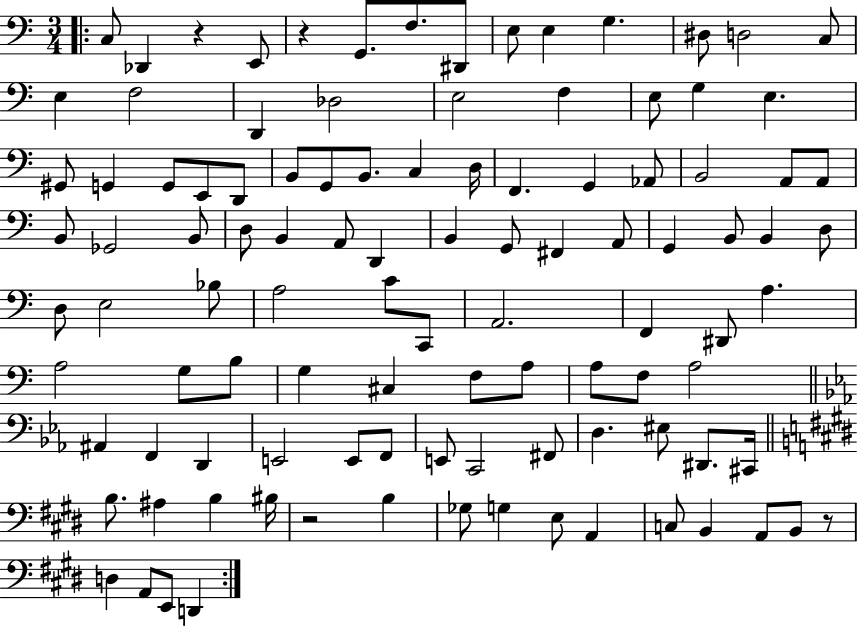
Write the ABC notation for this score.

X:1
T:
M:3/4
L:1/8
K:C clef=bass
|: C, _D,,2 z2 E,, | z2 G,,3/2 F,3/2 ^D,, | E, E,2 G,3 | ^D, =D,4 C, |
E,2 F,4 | D,,2 _D,4 | E,4 F,2 | E, G,2 E,3 |
^G,, =G,,2 =G,, E,, D,, | B,, G,, B,,3/2 C,2 D,/2 | F,,3 G,,2 _A,, | B,,4 A,, A,, |
B,, _G,,4 B,, | D, B,,2 A,, D,,2 | B,,2 G,, ^F,,2 A,, | G,,2 B,, B,,2 D, |
D, E,4 _B, | A,4 C C,, | A,,6 | F,,2 ^D,, A,3 |
A,4 G, B, | G,2 ^C,2 F, A, | A, F, A,4 ||
K:Eb clef=bass
^A,,2 F,,2 D,,2 | =E,,4 =E,, F,, | =E,, C,,4 ^F,, | D,3 ^E, ^D,,3/2 ^C,,/2 ||
K:E clef=bass
B,3/2 ^A,2 B,2 ^B,/2 | z4 B,2 | _G, =G,2 E, A,,2 | =C, B,,2 A,, B,, z |
=D,2 A,, E,, =D,,2 :|